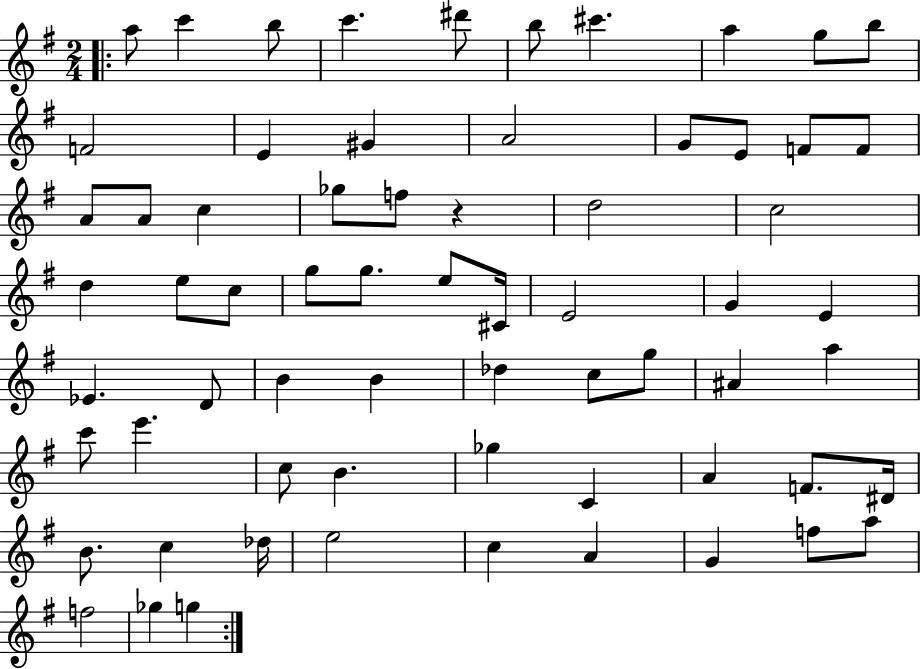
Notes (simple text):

A5/e C6/q B5/e C6/q. D#6/e B5/e C#6/q. A5/q G5/e B5/e F4/h E4/q G#4/q A4/h G4/e E4/e F4/e F4/e A4/e A4/e C5/q Gb5/e F5/e R/q D5/h C5/h D5/q E5/e C5/e G5/e G5/e. E5/e C#4/s E4/h G4/q E4/q Eb4/q. D4/e B4/q B4/q Db5/q C5/e G5/e A#4/q A5/q C6/e E6/q. C5/e B4/q. Gb5/q C4/q A4/q F4/e. D#4/s B4/e. C5/q Db5/s E5/h C5/q A4/q G4/q F5/e A5/e F5/h Gb5/q G5/q